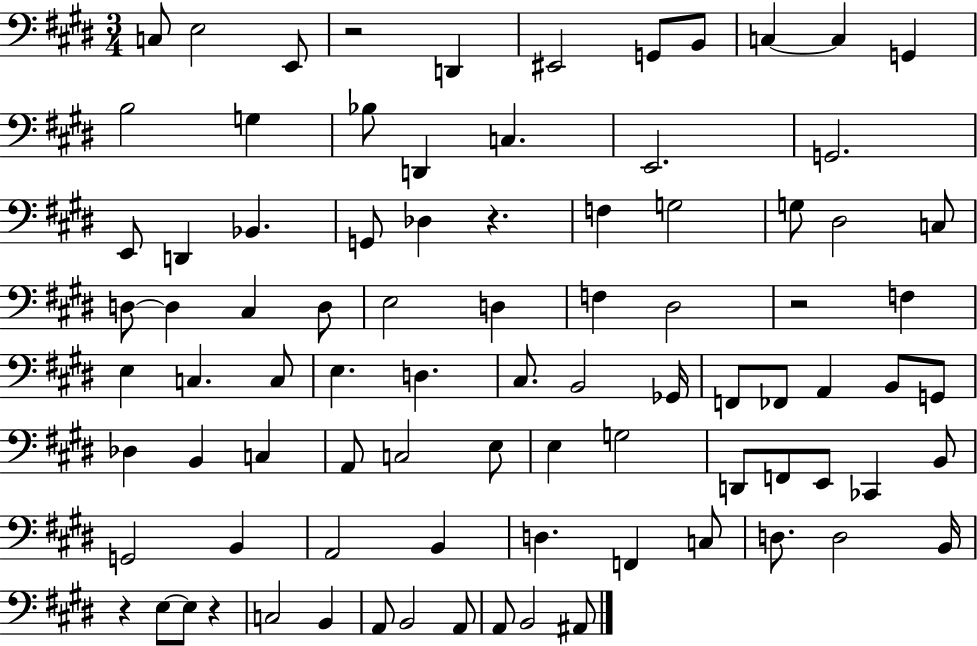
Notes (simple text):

C3/e E3/h E2/e R/h D2/q E#2/h G2/e B2/e C3/q C3/q G2/q B3/h G3/q Bb3/e D2/q C3/q. E2/h. G2/h. E2/e D2/q Bb2/q. G2/e Db3/q R/q. F3/q G3/h G3/e D#3/h C3/e D3/e D3/q C#3/q D3/e E3/h D3/q F3/q D#3/h R/h F3/q E3/q C3/q. C3/e E3/q. D3/q. C#3/e. B2/h Gb2/s F2/e Fb2/e A2/q B2/e G2/e Db3/q B2/q C3/q A2/e C3/h E3/e E3/q G3/h D2/e F2/e E2/e Cb2/q B2/e G2/h B2/q A2/h B2/q D3/q. F2/q C3/e D3/e. D3/h B2/s R/q E3/e E3/e R/q C3/h B2/q A2/e B2/h A2/e A2/e B2/h A#2/e